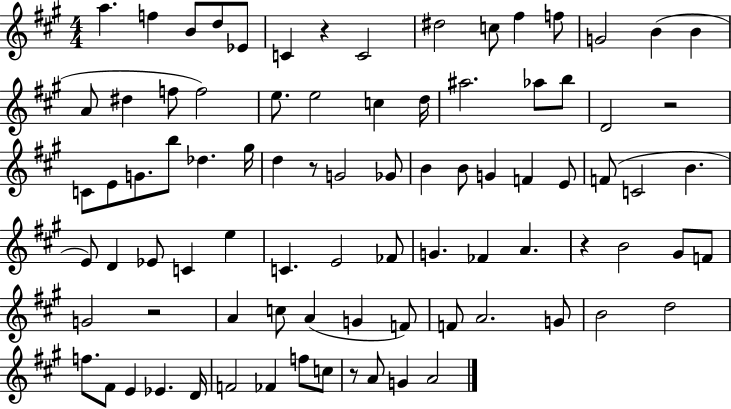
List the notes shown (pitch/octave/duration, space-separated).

A5/q. F5/q B4/e D5/e Eb4/e C4/q R/q C4/h D#5/h C5/e F#5/q F5/e G4/h B4/q B4/q A4/e D#5/q F5/e F5/h E5/e. E5/h C5/q D5/s A#5/h. Ab5/e B5/e D4/h R/h C4/e E4/e G4/e. B5/e Db5/q. G#5/s D5/q R/e G4/h Gb4/e B4/q B4/e G4/q F4/q E4/e F4/e C4/h B4/q. E4/e D4/q Eb4/e C4/q E5/q C4/q. E4/h Fb4/e G4/q. Fb4/q A4/q. R/q B4/h G#4/e F4/e G4/h R/h A4/q C5/e A4/q G4/q F4/e F4/e A4/h. G4/e B4/h D5/h F5/e. F#4/e E4/q Eb4/q. D4/s F4/h Fb4/q F5/e C5/e R/e A4/e G4/q A4/h